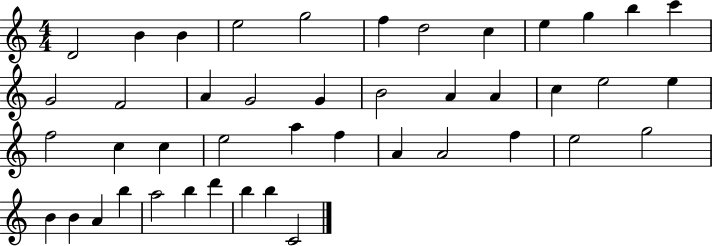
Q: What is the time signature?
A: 4/4